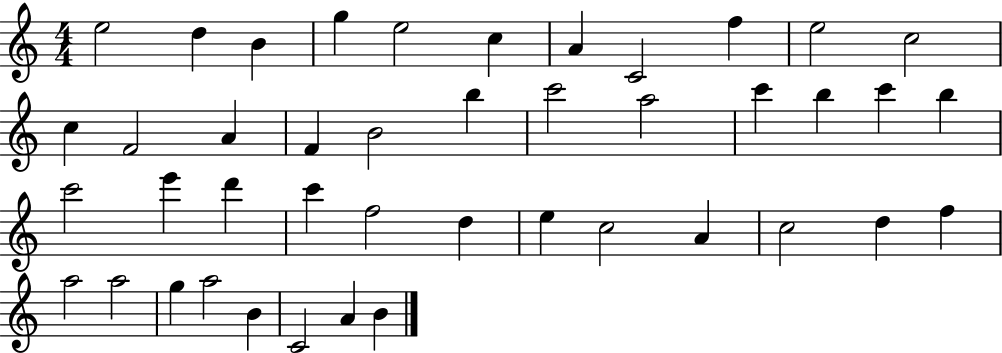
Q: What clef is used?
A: treble